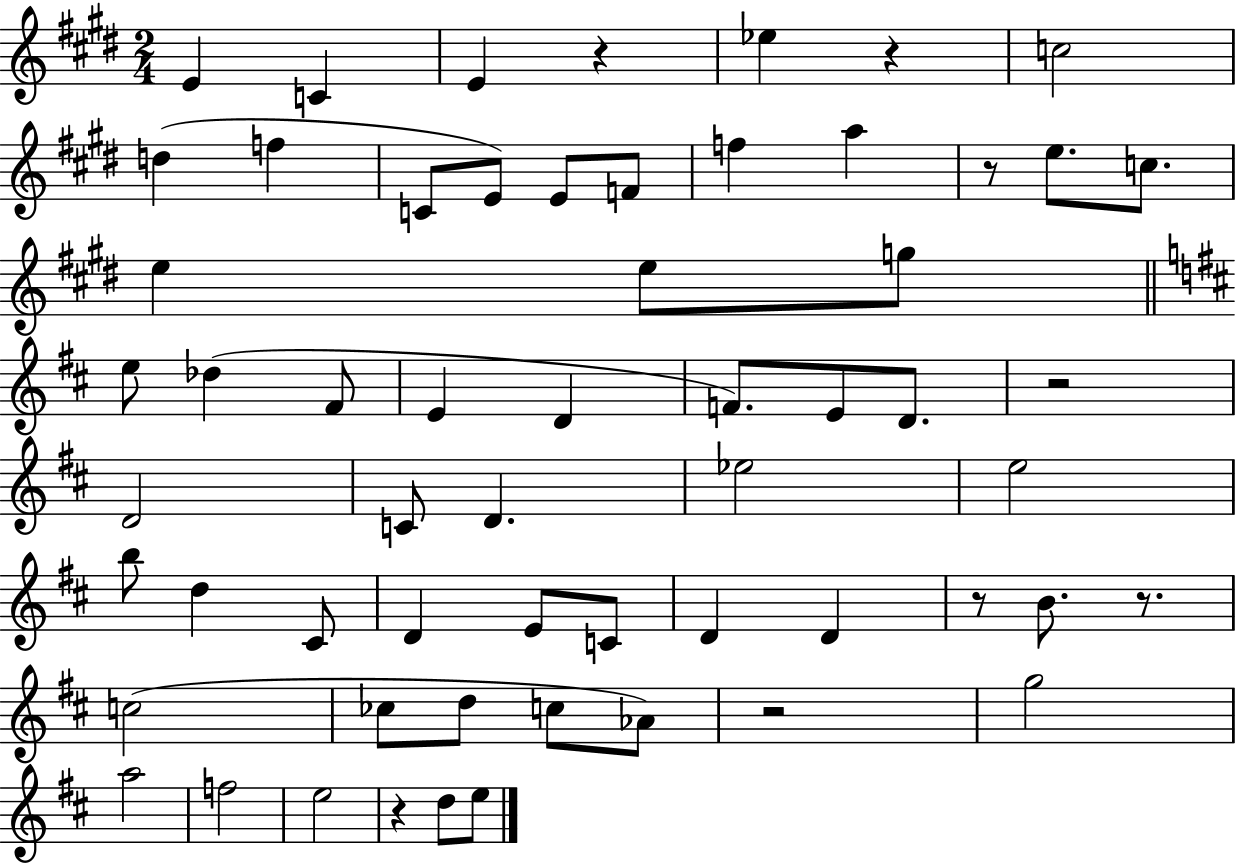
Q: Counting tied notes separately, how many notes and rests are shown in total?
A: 59